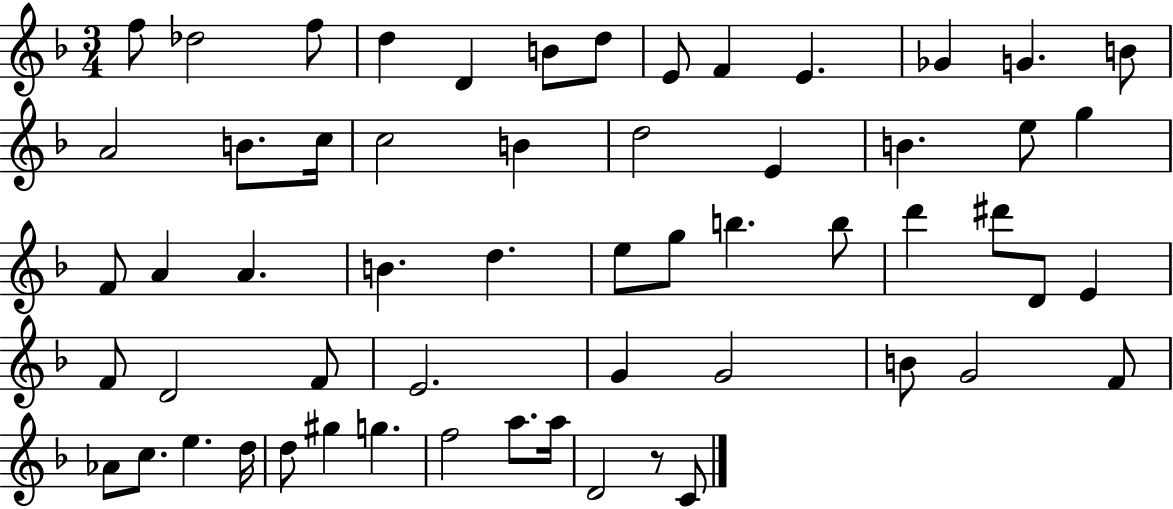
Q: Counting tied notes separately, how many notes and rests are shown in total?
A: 58